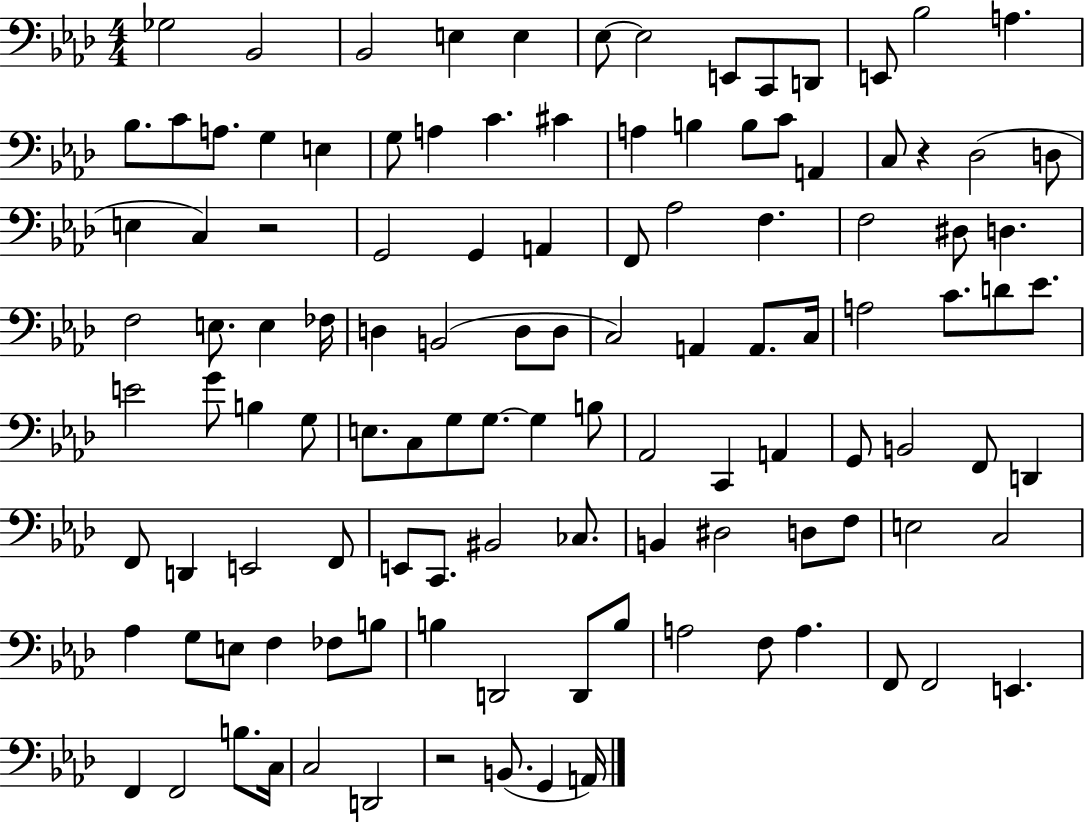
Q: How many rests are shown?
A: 3